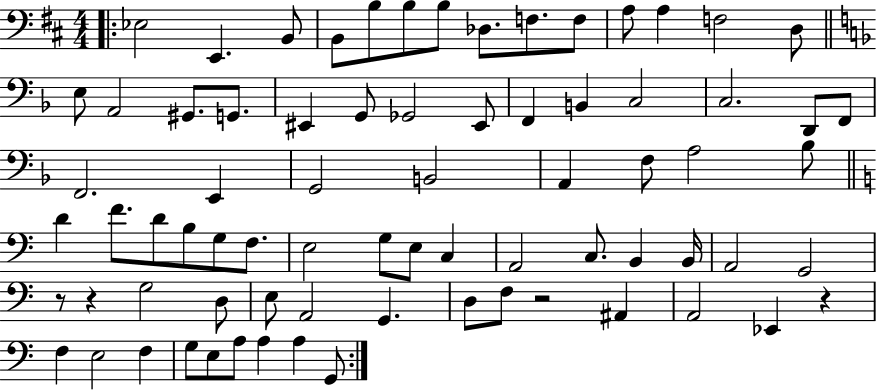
X:1
T:
M:4/4
L:1/8
K:D clef=bass
|: _E,4 =E,,3 B,, | B,, B, B, B, _D,3/2 =F,3/2 =F, | A, A,2 =F,4 D, ||
K:F clef=bass
E, A,,4 ^G,,3/2 =G,,3/2 | ^E,,2 G,, _G,,4 ^E,, | F,,2 =B,,2 C,4 | C,6 D,, F,, |
F,,6 E,,2 | G,,4 =B,,4 | A,,2 F, A,4 B, ||
K:C clef=bass
D2 F3/2 D B, G, F,3/2 | E,4 G, E, C,2 | A,,4 C,3/2 B,,2 B,,/2 | A,,4 G,,4 |
z z2 G,4 D, | E, A,,4 G,,3 | D, F, z4 ^A,,2 | A,,4 _E,,2 z2 |
F,2 E,4 F,2 | G, E, A, A,2 A,2 G,, :|